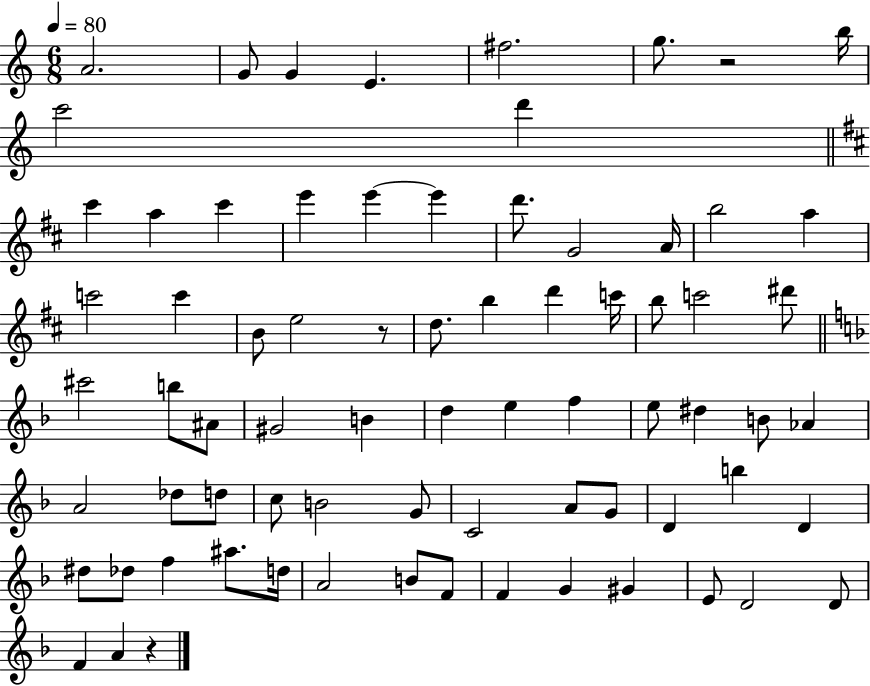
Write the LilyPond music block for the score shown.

{
  \clef treble
  \numericTimeSignature
  \time 6/8
  \key c \major
  \tempo 4 = 80
  a'2. | g'8 g'4 e'4. | fis''2. | g''8. r2 b''16 | \break c'''2 d'''4 | \bar "||" \break \key d \major cis'''4 a''4 cis'''4 | e'''4 e'''4~ e'''4 | d'''8. g'2 a'16 | b''2 a''4 | \break c'''2 c'''4 | b'8 e''2 r8 | d''8. b''4 d'''4 c'''16 | b''8 c'''2 dis'''8 | \break \bar "||" \break \key f \major cis'''2 b''8 ais'8 | gis'2 b'4 | d''4 e''4 f''4 | e''8 dis''4 b'8 aes'4 | \break a'2 des''8 d''8 | c''8 b'2 g'8 | c'2 a'8 g'8 | d'4 b''4 d'4 | \break dis''8 des''8 f''4 ais''8. d''16 | a'2 b'8 f'8 | f'4 g'4 gis'4 | e'8 d'2 d'8 | \break f'4 a'4 r4 | \bar "|."
}